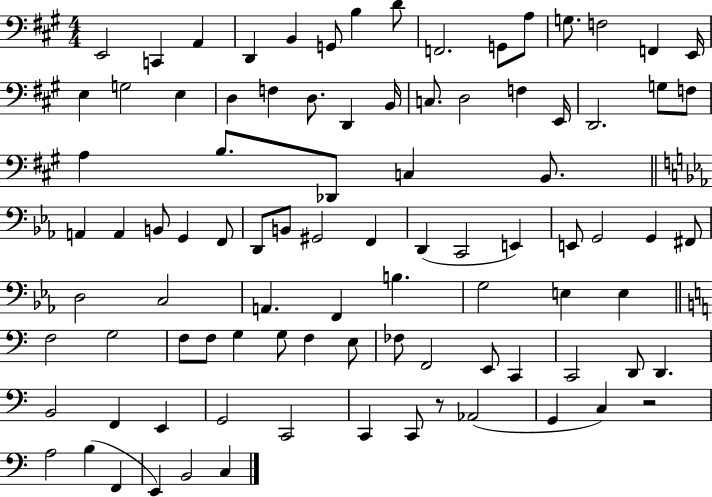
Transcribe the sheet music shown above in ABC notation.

X:1
T:
M:4/4
L:1/8
K:A clef=bass
E,,4 =C,,2 A,,2 | D,,2 B,,2 =G,, B,2 D | =F,,6 =G,, A, | =G,3/2 =F,4 =F,,2 E,,/2 |
E,2 =G,4 E,2 | D,2 =F,2 D,3/2 D,,2 B,,/2 | =C,3/2 D,4 =F,2 E,,/2 | D,,6 =G, =F, |
A,2 B,3/2 _D,, =C,2 B,,3/2 ||
K:Eb clef=bass
=A,,2 =A,,2 =B,, G,,2 F,, | D,, =B,, ^G,,4 F,,2 | (D,,2 C,,4 =E,,2) | =E,, G,,4 G,,2 ^F,, |
D,4 C,4 | =A,,3 F,,2 =B,3 | G,4 =E,2 =E,2 ||
K:C clef=bass
F,4 G,4 | F, F, G,2 G, F,2 E, | _F, =F,,4 E,, C,,2 | C,,4 D,, D,,3 |
B,,4 F,,2 E,,2 | G,,4 C,,4 | C,,2 C,, z (_A,,4 | G,,2 C,2) z4 |
A,4 (B,2 F,,2 | E,,2) B,,4 C,2 |]